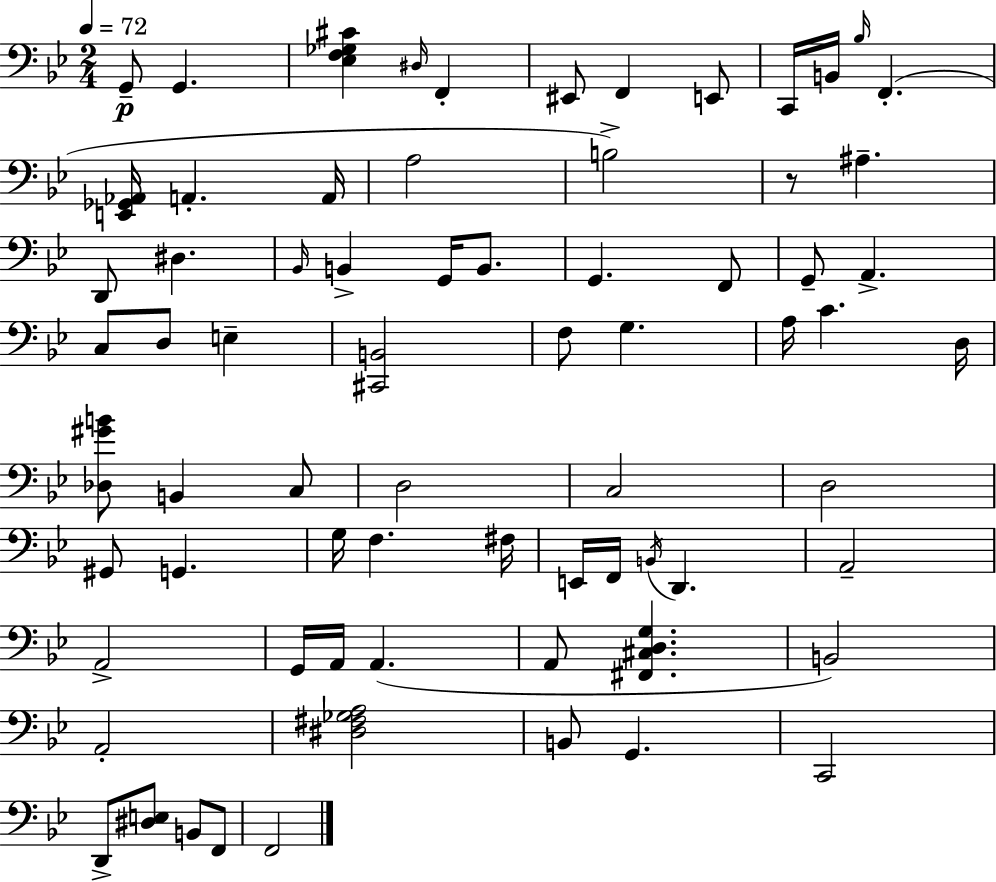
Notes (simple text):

G2/e G2/q. [Eb3,F3,Gb3,C#4]/q {D#3/s} F2/q E#2/e F2/q E2/e C2/s B2/s {Bb3/s} F2/q. [E2,Gb2,Ab2]/s A2/q. A2/s A3/h B3/h R/e A#3/q. D2/e D#3/q. {Bb2/s} B2/q G2/s B2/e. G2/q. F2/e G2/e A2/q. C3/e D3/e E3/q [C#2,B2]/h F3/e G3/q. A3/s C4/q. D3/s [Db3,G#4,B4]/e B2/q C3/e D3/h C3/h D3/h G#2/e G2/q. G3/s F3/q. F#3/s E2/s F2/s {B2/s} D2/q. A2/h A2/h G2/s A2/s A2/q. A2/e [F#2,C#3,D3,G3]/q. B2/h A2/h [D#3,F#3,Gb3,A3]/h B2/e G2/q. C2/h D2/e [D#3,E3]/e B2/e F2/e F2/h